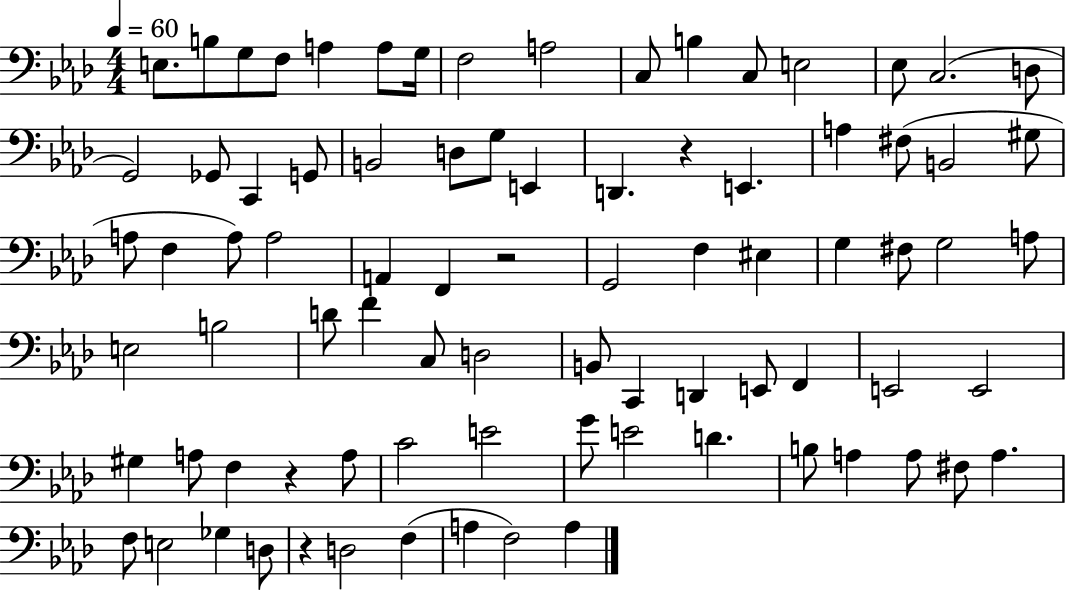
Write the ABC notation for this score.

X:1
T:
M:4/4
L:1/8
Q:1/4=60
K:Ab clef=bass
=E,3/2 =B, G, F, =A,2 =A, G,/2 | F,4 =A,4 | C, =B,2 C, =E,4 | E, (C,6 =D, |
G,,4) _G,, C,,2 =G,, | =B,,4 =D, G, =E,,2 | =D,,3 z2 =E,,3 | =A,2 (^F, =B,,4 ^G, |
=A, F,2 =A,) =A,4 | =A,,2 F,,2 z4 | G,,4 F,2 ^E,2 | G,2 ^F, G,4 =A, |
=E,4 =B,4 | =D F2 C, =D,4 | =B,, C,,2 =D,,2 =E,, F,,2 | =E,,4 =E,,4 |
^G,2 =A, F,2 z2 =A, | C4 =E4 | G =E4 =D3 | =B, =A,2 =A, ^F, =A,3 |
F, =E,4 _G,2 =D, | z2 =D,4 (F,2 | =A,2 F,4) =A,2 |]